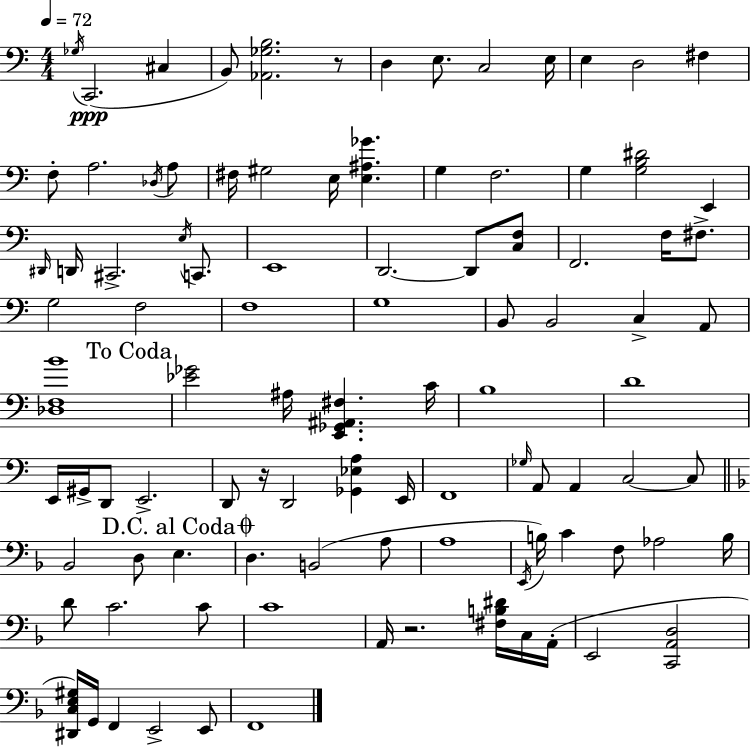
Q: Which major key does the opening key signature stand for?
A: C major